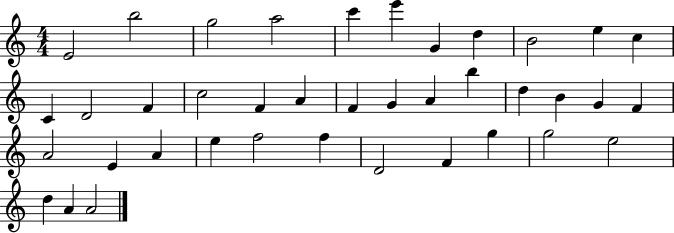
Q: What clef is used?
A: treble